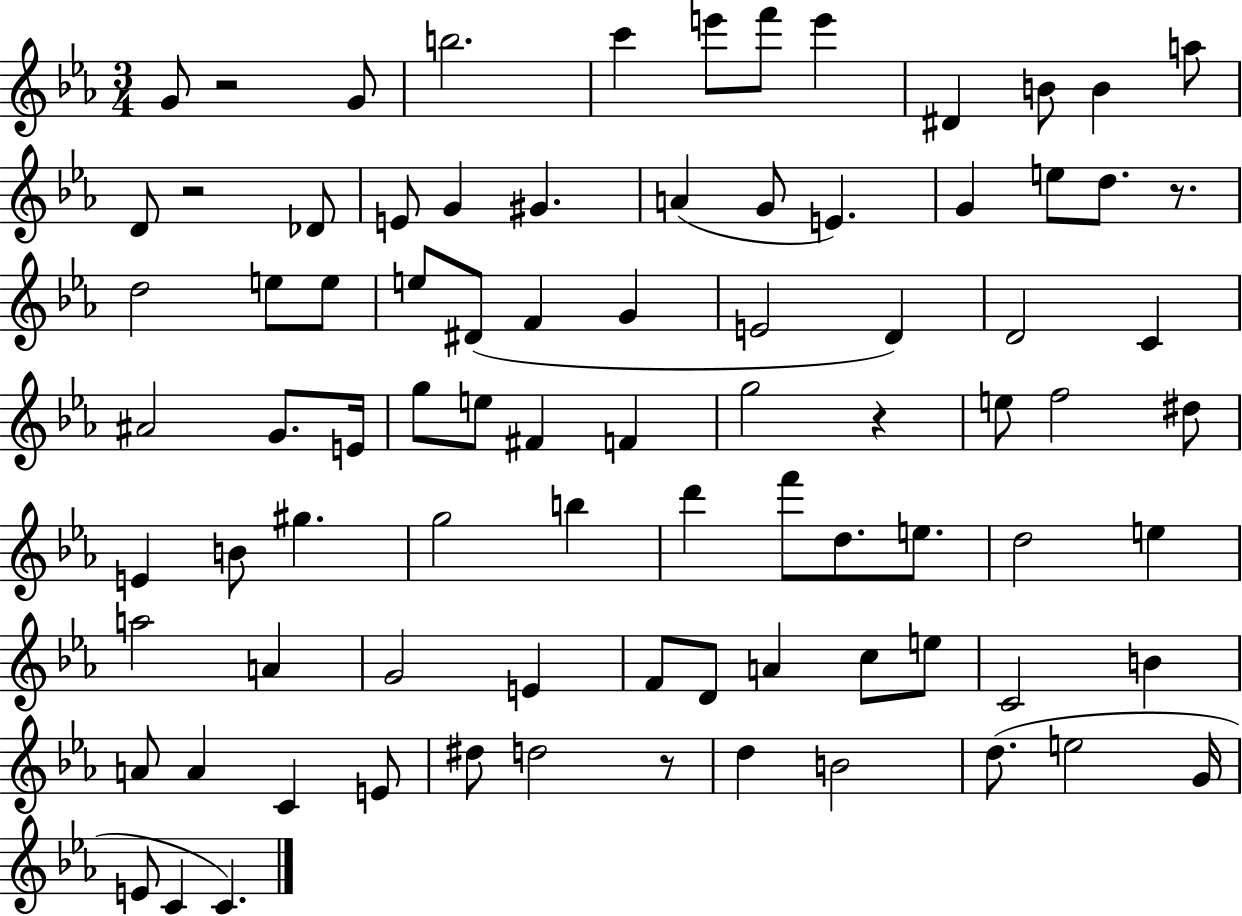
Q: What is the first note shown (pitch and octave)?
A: G4